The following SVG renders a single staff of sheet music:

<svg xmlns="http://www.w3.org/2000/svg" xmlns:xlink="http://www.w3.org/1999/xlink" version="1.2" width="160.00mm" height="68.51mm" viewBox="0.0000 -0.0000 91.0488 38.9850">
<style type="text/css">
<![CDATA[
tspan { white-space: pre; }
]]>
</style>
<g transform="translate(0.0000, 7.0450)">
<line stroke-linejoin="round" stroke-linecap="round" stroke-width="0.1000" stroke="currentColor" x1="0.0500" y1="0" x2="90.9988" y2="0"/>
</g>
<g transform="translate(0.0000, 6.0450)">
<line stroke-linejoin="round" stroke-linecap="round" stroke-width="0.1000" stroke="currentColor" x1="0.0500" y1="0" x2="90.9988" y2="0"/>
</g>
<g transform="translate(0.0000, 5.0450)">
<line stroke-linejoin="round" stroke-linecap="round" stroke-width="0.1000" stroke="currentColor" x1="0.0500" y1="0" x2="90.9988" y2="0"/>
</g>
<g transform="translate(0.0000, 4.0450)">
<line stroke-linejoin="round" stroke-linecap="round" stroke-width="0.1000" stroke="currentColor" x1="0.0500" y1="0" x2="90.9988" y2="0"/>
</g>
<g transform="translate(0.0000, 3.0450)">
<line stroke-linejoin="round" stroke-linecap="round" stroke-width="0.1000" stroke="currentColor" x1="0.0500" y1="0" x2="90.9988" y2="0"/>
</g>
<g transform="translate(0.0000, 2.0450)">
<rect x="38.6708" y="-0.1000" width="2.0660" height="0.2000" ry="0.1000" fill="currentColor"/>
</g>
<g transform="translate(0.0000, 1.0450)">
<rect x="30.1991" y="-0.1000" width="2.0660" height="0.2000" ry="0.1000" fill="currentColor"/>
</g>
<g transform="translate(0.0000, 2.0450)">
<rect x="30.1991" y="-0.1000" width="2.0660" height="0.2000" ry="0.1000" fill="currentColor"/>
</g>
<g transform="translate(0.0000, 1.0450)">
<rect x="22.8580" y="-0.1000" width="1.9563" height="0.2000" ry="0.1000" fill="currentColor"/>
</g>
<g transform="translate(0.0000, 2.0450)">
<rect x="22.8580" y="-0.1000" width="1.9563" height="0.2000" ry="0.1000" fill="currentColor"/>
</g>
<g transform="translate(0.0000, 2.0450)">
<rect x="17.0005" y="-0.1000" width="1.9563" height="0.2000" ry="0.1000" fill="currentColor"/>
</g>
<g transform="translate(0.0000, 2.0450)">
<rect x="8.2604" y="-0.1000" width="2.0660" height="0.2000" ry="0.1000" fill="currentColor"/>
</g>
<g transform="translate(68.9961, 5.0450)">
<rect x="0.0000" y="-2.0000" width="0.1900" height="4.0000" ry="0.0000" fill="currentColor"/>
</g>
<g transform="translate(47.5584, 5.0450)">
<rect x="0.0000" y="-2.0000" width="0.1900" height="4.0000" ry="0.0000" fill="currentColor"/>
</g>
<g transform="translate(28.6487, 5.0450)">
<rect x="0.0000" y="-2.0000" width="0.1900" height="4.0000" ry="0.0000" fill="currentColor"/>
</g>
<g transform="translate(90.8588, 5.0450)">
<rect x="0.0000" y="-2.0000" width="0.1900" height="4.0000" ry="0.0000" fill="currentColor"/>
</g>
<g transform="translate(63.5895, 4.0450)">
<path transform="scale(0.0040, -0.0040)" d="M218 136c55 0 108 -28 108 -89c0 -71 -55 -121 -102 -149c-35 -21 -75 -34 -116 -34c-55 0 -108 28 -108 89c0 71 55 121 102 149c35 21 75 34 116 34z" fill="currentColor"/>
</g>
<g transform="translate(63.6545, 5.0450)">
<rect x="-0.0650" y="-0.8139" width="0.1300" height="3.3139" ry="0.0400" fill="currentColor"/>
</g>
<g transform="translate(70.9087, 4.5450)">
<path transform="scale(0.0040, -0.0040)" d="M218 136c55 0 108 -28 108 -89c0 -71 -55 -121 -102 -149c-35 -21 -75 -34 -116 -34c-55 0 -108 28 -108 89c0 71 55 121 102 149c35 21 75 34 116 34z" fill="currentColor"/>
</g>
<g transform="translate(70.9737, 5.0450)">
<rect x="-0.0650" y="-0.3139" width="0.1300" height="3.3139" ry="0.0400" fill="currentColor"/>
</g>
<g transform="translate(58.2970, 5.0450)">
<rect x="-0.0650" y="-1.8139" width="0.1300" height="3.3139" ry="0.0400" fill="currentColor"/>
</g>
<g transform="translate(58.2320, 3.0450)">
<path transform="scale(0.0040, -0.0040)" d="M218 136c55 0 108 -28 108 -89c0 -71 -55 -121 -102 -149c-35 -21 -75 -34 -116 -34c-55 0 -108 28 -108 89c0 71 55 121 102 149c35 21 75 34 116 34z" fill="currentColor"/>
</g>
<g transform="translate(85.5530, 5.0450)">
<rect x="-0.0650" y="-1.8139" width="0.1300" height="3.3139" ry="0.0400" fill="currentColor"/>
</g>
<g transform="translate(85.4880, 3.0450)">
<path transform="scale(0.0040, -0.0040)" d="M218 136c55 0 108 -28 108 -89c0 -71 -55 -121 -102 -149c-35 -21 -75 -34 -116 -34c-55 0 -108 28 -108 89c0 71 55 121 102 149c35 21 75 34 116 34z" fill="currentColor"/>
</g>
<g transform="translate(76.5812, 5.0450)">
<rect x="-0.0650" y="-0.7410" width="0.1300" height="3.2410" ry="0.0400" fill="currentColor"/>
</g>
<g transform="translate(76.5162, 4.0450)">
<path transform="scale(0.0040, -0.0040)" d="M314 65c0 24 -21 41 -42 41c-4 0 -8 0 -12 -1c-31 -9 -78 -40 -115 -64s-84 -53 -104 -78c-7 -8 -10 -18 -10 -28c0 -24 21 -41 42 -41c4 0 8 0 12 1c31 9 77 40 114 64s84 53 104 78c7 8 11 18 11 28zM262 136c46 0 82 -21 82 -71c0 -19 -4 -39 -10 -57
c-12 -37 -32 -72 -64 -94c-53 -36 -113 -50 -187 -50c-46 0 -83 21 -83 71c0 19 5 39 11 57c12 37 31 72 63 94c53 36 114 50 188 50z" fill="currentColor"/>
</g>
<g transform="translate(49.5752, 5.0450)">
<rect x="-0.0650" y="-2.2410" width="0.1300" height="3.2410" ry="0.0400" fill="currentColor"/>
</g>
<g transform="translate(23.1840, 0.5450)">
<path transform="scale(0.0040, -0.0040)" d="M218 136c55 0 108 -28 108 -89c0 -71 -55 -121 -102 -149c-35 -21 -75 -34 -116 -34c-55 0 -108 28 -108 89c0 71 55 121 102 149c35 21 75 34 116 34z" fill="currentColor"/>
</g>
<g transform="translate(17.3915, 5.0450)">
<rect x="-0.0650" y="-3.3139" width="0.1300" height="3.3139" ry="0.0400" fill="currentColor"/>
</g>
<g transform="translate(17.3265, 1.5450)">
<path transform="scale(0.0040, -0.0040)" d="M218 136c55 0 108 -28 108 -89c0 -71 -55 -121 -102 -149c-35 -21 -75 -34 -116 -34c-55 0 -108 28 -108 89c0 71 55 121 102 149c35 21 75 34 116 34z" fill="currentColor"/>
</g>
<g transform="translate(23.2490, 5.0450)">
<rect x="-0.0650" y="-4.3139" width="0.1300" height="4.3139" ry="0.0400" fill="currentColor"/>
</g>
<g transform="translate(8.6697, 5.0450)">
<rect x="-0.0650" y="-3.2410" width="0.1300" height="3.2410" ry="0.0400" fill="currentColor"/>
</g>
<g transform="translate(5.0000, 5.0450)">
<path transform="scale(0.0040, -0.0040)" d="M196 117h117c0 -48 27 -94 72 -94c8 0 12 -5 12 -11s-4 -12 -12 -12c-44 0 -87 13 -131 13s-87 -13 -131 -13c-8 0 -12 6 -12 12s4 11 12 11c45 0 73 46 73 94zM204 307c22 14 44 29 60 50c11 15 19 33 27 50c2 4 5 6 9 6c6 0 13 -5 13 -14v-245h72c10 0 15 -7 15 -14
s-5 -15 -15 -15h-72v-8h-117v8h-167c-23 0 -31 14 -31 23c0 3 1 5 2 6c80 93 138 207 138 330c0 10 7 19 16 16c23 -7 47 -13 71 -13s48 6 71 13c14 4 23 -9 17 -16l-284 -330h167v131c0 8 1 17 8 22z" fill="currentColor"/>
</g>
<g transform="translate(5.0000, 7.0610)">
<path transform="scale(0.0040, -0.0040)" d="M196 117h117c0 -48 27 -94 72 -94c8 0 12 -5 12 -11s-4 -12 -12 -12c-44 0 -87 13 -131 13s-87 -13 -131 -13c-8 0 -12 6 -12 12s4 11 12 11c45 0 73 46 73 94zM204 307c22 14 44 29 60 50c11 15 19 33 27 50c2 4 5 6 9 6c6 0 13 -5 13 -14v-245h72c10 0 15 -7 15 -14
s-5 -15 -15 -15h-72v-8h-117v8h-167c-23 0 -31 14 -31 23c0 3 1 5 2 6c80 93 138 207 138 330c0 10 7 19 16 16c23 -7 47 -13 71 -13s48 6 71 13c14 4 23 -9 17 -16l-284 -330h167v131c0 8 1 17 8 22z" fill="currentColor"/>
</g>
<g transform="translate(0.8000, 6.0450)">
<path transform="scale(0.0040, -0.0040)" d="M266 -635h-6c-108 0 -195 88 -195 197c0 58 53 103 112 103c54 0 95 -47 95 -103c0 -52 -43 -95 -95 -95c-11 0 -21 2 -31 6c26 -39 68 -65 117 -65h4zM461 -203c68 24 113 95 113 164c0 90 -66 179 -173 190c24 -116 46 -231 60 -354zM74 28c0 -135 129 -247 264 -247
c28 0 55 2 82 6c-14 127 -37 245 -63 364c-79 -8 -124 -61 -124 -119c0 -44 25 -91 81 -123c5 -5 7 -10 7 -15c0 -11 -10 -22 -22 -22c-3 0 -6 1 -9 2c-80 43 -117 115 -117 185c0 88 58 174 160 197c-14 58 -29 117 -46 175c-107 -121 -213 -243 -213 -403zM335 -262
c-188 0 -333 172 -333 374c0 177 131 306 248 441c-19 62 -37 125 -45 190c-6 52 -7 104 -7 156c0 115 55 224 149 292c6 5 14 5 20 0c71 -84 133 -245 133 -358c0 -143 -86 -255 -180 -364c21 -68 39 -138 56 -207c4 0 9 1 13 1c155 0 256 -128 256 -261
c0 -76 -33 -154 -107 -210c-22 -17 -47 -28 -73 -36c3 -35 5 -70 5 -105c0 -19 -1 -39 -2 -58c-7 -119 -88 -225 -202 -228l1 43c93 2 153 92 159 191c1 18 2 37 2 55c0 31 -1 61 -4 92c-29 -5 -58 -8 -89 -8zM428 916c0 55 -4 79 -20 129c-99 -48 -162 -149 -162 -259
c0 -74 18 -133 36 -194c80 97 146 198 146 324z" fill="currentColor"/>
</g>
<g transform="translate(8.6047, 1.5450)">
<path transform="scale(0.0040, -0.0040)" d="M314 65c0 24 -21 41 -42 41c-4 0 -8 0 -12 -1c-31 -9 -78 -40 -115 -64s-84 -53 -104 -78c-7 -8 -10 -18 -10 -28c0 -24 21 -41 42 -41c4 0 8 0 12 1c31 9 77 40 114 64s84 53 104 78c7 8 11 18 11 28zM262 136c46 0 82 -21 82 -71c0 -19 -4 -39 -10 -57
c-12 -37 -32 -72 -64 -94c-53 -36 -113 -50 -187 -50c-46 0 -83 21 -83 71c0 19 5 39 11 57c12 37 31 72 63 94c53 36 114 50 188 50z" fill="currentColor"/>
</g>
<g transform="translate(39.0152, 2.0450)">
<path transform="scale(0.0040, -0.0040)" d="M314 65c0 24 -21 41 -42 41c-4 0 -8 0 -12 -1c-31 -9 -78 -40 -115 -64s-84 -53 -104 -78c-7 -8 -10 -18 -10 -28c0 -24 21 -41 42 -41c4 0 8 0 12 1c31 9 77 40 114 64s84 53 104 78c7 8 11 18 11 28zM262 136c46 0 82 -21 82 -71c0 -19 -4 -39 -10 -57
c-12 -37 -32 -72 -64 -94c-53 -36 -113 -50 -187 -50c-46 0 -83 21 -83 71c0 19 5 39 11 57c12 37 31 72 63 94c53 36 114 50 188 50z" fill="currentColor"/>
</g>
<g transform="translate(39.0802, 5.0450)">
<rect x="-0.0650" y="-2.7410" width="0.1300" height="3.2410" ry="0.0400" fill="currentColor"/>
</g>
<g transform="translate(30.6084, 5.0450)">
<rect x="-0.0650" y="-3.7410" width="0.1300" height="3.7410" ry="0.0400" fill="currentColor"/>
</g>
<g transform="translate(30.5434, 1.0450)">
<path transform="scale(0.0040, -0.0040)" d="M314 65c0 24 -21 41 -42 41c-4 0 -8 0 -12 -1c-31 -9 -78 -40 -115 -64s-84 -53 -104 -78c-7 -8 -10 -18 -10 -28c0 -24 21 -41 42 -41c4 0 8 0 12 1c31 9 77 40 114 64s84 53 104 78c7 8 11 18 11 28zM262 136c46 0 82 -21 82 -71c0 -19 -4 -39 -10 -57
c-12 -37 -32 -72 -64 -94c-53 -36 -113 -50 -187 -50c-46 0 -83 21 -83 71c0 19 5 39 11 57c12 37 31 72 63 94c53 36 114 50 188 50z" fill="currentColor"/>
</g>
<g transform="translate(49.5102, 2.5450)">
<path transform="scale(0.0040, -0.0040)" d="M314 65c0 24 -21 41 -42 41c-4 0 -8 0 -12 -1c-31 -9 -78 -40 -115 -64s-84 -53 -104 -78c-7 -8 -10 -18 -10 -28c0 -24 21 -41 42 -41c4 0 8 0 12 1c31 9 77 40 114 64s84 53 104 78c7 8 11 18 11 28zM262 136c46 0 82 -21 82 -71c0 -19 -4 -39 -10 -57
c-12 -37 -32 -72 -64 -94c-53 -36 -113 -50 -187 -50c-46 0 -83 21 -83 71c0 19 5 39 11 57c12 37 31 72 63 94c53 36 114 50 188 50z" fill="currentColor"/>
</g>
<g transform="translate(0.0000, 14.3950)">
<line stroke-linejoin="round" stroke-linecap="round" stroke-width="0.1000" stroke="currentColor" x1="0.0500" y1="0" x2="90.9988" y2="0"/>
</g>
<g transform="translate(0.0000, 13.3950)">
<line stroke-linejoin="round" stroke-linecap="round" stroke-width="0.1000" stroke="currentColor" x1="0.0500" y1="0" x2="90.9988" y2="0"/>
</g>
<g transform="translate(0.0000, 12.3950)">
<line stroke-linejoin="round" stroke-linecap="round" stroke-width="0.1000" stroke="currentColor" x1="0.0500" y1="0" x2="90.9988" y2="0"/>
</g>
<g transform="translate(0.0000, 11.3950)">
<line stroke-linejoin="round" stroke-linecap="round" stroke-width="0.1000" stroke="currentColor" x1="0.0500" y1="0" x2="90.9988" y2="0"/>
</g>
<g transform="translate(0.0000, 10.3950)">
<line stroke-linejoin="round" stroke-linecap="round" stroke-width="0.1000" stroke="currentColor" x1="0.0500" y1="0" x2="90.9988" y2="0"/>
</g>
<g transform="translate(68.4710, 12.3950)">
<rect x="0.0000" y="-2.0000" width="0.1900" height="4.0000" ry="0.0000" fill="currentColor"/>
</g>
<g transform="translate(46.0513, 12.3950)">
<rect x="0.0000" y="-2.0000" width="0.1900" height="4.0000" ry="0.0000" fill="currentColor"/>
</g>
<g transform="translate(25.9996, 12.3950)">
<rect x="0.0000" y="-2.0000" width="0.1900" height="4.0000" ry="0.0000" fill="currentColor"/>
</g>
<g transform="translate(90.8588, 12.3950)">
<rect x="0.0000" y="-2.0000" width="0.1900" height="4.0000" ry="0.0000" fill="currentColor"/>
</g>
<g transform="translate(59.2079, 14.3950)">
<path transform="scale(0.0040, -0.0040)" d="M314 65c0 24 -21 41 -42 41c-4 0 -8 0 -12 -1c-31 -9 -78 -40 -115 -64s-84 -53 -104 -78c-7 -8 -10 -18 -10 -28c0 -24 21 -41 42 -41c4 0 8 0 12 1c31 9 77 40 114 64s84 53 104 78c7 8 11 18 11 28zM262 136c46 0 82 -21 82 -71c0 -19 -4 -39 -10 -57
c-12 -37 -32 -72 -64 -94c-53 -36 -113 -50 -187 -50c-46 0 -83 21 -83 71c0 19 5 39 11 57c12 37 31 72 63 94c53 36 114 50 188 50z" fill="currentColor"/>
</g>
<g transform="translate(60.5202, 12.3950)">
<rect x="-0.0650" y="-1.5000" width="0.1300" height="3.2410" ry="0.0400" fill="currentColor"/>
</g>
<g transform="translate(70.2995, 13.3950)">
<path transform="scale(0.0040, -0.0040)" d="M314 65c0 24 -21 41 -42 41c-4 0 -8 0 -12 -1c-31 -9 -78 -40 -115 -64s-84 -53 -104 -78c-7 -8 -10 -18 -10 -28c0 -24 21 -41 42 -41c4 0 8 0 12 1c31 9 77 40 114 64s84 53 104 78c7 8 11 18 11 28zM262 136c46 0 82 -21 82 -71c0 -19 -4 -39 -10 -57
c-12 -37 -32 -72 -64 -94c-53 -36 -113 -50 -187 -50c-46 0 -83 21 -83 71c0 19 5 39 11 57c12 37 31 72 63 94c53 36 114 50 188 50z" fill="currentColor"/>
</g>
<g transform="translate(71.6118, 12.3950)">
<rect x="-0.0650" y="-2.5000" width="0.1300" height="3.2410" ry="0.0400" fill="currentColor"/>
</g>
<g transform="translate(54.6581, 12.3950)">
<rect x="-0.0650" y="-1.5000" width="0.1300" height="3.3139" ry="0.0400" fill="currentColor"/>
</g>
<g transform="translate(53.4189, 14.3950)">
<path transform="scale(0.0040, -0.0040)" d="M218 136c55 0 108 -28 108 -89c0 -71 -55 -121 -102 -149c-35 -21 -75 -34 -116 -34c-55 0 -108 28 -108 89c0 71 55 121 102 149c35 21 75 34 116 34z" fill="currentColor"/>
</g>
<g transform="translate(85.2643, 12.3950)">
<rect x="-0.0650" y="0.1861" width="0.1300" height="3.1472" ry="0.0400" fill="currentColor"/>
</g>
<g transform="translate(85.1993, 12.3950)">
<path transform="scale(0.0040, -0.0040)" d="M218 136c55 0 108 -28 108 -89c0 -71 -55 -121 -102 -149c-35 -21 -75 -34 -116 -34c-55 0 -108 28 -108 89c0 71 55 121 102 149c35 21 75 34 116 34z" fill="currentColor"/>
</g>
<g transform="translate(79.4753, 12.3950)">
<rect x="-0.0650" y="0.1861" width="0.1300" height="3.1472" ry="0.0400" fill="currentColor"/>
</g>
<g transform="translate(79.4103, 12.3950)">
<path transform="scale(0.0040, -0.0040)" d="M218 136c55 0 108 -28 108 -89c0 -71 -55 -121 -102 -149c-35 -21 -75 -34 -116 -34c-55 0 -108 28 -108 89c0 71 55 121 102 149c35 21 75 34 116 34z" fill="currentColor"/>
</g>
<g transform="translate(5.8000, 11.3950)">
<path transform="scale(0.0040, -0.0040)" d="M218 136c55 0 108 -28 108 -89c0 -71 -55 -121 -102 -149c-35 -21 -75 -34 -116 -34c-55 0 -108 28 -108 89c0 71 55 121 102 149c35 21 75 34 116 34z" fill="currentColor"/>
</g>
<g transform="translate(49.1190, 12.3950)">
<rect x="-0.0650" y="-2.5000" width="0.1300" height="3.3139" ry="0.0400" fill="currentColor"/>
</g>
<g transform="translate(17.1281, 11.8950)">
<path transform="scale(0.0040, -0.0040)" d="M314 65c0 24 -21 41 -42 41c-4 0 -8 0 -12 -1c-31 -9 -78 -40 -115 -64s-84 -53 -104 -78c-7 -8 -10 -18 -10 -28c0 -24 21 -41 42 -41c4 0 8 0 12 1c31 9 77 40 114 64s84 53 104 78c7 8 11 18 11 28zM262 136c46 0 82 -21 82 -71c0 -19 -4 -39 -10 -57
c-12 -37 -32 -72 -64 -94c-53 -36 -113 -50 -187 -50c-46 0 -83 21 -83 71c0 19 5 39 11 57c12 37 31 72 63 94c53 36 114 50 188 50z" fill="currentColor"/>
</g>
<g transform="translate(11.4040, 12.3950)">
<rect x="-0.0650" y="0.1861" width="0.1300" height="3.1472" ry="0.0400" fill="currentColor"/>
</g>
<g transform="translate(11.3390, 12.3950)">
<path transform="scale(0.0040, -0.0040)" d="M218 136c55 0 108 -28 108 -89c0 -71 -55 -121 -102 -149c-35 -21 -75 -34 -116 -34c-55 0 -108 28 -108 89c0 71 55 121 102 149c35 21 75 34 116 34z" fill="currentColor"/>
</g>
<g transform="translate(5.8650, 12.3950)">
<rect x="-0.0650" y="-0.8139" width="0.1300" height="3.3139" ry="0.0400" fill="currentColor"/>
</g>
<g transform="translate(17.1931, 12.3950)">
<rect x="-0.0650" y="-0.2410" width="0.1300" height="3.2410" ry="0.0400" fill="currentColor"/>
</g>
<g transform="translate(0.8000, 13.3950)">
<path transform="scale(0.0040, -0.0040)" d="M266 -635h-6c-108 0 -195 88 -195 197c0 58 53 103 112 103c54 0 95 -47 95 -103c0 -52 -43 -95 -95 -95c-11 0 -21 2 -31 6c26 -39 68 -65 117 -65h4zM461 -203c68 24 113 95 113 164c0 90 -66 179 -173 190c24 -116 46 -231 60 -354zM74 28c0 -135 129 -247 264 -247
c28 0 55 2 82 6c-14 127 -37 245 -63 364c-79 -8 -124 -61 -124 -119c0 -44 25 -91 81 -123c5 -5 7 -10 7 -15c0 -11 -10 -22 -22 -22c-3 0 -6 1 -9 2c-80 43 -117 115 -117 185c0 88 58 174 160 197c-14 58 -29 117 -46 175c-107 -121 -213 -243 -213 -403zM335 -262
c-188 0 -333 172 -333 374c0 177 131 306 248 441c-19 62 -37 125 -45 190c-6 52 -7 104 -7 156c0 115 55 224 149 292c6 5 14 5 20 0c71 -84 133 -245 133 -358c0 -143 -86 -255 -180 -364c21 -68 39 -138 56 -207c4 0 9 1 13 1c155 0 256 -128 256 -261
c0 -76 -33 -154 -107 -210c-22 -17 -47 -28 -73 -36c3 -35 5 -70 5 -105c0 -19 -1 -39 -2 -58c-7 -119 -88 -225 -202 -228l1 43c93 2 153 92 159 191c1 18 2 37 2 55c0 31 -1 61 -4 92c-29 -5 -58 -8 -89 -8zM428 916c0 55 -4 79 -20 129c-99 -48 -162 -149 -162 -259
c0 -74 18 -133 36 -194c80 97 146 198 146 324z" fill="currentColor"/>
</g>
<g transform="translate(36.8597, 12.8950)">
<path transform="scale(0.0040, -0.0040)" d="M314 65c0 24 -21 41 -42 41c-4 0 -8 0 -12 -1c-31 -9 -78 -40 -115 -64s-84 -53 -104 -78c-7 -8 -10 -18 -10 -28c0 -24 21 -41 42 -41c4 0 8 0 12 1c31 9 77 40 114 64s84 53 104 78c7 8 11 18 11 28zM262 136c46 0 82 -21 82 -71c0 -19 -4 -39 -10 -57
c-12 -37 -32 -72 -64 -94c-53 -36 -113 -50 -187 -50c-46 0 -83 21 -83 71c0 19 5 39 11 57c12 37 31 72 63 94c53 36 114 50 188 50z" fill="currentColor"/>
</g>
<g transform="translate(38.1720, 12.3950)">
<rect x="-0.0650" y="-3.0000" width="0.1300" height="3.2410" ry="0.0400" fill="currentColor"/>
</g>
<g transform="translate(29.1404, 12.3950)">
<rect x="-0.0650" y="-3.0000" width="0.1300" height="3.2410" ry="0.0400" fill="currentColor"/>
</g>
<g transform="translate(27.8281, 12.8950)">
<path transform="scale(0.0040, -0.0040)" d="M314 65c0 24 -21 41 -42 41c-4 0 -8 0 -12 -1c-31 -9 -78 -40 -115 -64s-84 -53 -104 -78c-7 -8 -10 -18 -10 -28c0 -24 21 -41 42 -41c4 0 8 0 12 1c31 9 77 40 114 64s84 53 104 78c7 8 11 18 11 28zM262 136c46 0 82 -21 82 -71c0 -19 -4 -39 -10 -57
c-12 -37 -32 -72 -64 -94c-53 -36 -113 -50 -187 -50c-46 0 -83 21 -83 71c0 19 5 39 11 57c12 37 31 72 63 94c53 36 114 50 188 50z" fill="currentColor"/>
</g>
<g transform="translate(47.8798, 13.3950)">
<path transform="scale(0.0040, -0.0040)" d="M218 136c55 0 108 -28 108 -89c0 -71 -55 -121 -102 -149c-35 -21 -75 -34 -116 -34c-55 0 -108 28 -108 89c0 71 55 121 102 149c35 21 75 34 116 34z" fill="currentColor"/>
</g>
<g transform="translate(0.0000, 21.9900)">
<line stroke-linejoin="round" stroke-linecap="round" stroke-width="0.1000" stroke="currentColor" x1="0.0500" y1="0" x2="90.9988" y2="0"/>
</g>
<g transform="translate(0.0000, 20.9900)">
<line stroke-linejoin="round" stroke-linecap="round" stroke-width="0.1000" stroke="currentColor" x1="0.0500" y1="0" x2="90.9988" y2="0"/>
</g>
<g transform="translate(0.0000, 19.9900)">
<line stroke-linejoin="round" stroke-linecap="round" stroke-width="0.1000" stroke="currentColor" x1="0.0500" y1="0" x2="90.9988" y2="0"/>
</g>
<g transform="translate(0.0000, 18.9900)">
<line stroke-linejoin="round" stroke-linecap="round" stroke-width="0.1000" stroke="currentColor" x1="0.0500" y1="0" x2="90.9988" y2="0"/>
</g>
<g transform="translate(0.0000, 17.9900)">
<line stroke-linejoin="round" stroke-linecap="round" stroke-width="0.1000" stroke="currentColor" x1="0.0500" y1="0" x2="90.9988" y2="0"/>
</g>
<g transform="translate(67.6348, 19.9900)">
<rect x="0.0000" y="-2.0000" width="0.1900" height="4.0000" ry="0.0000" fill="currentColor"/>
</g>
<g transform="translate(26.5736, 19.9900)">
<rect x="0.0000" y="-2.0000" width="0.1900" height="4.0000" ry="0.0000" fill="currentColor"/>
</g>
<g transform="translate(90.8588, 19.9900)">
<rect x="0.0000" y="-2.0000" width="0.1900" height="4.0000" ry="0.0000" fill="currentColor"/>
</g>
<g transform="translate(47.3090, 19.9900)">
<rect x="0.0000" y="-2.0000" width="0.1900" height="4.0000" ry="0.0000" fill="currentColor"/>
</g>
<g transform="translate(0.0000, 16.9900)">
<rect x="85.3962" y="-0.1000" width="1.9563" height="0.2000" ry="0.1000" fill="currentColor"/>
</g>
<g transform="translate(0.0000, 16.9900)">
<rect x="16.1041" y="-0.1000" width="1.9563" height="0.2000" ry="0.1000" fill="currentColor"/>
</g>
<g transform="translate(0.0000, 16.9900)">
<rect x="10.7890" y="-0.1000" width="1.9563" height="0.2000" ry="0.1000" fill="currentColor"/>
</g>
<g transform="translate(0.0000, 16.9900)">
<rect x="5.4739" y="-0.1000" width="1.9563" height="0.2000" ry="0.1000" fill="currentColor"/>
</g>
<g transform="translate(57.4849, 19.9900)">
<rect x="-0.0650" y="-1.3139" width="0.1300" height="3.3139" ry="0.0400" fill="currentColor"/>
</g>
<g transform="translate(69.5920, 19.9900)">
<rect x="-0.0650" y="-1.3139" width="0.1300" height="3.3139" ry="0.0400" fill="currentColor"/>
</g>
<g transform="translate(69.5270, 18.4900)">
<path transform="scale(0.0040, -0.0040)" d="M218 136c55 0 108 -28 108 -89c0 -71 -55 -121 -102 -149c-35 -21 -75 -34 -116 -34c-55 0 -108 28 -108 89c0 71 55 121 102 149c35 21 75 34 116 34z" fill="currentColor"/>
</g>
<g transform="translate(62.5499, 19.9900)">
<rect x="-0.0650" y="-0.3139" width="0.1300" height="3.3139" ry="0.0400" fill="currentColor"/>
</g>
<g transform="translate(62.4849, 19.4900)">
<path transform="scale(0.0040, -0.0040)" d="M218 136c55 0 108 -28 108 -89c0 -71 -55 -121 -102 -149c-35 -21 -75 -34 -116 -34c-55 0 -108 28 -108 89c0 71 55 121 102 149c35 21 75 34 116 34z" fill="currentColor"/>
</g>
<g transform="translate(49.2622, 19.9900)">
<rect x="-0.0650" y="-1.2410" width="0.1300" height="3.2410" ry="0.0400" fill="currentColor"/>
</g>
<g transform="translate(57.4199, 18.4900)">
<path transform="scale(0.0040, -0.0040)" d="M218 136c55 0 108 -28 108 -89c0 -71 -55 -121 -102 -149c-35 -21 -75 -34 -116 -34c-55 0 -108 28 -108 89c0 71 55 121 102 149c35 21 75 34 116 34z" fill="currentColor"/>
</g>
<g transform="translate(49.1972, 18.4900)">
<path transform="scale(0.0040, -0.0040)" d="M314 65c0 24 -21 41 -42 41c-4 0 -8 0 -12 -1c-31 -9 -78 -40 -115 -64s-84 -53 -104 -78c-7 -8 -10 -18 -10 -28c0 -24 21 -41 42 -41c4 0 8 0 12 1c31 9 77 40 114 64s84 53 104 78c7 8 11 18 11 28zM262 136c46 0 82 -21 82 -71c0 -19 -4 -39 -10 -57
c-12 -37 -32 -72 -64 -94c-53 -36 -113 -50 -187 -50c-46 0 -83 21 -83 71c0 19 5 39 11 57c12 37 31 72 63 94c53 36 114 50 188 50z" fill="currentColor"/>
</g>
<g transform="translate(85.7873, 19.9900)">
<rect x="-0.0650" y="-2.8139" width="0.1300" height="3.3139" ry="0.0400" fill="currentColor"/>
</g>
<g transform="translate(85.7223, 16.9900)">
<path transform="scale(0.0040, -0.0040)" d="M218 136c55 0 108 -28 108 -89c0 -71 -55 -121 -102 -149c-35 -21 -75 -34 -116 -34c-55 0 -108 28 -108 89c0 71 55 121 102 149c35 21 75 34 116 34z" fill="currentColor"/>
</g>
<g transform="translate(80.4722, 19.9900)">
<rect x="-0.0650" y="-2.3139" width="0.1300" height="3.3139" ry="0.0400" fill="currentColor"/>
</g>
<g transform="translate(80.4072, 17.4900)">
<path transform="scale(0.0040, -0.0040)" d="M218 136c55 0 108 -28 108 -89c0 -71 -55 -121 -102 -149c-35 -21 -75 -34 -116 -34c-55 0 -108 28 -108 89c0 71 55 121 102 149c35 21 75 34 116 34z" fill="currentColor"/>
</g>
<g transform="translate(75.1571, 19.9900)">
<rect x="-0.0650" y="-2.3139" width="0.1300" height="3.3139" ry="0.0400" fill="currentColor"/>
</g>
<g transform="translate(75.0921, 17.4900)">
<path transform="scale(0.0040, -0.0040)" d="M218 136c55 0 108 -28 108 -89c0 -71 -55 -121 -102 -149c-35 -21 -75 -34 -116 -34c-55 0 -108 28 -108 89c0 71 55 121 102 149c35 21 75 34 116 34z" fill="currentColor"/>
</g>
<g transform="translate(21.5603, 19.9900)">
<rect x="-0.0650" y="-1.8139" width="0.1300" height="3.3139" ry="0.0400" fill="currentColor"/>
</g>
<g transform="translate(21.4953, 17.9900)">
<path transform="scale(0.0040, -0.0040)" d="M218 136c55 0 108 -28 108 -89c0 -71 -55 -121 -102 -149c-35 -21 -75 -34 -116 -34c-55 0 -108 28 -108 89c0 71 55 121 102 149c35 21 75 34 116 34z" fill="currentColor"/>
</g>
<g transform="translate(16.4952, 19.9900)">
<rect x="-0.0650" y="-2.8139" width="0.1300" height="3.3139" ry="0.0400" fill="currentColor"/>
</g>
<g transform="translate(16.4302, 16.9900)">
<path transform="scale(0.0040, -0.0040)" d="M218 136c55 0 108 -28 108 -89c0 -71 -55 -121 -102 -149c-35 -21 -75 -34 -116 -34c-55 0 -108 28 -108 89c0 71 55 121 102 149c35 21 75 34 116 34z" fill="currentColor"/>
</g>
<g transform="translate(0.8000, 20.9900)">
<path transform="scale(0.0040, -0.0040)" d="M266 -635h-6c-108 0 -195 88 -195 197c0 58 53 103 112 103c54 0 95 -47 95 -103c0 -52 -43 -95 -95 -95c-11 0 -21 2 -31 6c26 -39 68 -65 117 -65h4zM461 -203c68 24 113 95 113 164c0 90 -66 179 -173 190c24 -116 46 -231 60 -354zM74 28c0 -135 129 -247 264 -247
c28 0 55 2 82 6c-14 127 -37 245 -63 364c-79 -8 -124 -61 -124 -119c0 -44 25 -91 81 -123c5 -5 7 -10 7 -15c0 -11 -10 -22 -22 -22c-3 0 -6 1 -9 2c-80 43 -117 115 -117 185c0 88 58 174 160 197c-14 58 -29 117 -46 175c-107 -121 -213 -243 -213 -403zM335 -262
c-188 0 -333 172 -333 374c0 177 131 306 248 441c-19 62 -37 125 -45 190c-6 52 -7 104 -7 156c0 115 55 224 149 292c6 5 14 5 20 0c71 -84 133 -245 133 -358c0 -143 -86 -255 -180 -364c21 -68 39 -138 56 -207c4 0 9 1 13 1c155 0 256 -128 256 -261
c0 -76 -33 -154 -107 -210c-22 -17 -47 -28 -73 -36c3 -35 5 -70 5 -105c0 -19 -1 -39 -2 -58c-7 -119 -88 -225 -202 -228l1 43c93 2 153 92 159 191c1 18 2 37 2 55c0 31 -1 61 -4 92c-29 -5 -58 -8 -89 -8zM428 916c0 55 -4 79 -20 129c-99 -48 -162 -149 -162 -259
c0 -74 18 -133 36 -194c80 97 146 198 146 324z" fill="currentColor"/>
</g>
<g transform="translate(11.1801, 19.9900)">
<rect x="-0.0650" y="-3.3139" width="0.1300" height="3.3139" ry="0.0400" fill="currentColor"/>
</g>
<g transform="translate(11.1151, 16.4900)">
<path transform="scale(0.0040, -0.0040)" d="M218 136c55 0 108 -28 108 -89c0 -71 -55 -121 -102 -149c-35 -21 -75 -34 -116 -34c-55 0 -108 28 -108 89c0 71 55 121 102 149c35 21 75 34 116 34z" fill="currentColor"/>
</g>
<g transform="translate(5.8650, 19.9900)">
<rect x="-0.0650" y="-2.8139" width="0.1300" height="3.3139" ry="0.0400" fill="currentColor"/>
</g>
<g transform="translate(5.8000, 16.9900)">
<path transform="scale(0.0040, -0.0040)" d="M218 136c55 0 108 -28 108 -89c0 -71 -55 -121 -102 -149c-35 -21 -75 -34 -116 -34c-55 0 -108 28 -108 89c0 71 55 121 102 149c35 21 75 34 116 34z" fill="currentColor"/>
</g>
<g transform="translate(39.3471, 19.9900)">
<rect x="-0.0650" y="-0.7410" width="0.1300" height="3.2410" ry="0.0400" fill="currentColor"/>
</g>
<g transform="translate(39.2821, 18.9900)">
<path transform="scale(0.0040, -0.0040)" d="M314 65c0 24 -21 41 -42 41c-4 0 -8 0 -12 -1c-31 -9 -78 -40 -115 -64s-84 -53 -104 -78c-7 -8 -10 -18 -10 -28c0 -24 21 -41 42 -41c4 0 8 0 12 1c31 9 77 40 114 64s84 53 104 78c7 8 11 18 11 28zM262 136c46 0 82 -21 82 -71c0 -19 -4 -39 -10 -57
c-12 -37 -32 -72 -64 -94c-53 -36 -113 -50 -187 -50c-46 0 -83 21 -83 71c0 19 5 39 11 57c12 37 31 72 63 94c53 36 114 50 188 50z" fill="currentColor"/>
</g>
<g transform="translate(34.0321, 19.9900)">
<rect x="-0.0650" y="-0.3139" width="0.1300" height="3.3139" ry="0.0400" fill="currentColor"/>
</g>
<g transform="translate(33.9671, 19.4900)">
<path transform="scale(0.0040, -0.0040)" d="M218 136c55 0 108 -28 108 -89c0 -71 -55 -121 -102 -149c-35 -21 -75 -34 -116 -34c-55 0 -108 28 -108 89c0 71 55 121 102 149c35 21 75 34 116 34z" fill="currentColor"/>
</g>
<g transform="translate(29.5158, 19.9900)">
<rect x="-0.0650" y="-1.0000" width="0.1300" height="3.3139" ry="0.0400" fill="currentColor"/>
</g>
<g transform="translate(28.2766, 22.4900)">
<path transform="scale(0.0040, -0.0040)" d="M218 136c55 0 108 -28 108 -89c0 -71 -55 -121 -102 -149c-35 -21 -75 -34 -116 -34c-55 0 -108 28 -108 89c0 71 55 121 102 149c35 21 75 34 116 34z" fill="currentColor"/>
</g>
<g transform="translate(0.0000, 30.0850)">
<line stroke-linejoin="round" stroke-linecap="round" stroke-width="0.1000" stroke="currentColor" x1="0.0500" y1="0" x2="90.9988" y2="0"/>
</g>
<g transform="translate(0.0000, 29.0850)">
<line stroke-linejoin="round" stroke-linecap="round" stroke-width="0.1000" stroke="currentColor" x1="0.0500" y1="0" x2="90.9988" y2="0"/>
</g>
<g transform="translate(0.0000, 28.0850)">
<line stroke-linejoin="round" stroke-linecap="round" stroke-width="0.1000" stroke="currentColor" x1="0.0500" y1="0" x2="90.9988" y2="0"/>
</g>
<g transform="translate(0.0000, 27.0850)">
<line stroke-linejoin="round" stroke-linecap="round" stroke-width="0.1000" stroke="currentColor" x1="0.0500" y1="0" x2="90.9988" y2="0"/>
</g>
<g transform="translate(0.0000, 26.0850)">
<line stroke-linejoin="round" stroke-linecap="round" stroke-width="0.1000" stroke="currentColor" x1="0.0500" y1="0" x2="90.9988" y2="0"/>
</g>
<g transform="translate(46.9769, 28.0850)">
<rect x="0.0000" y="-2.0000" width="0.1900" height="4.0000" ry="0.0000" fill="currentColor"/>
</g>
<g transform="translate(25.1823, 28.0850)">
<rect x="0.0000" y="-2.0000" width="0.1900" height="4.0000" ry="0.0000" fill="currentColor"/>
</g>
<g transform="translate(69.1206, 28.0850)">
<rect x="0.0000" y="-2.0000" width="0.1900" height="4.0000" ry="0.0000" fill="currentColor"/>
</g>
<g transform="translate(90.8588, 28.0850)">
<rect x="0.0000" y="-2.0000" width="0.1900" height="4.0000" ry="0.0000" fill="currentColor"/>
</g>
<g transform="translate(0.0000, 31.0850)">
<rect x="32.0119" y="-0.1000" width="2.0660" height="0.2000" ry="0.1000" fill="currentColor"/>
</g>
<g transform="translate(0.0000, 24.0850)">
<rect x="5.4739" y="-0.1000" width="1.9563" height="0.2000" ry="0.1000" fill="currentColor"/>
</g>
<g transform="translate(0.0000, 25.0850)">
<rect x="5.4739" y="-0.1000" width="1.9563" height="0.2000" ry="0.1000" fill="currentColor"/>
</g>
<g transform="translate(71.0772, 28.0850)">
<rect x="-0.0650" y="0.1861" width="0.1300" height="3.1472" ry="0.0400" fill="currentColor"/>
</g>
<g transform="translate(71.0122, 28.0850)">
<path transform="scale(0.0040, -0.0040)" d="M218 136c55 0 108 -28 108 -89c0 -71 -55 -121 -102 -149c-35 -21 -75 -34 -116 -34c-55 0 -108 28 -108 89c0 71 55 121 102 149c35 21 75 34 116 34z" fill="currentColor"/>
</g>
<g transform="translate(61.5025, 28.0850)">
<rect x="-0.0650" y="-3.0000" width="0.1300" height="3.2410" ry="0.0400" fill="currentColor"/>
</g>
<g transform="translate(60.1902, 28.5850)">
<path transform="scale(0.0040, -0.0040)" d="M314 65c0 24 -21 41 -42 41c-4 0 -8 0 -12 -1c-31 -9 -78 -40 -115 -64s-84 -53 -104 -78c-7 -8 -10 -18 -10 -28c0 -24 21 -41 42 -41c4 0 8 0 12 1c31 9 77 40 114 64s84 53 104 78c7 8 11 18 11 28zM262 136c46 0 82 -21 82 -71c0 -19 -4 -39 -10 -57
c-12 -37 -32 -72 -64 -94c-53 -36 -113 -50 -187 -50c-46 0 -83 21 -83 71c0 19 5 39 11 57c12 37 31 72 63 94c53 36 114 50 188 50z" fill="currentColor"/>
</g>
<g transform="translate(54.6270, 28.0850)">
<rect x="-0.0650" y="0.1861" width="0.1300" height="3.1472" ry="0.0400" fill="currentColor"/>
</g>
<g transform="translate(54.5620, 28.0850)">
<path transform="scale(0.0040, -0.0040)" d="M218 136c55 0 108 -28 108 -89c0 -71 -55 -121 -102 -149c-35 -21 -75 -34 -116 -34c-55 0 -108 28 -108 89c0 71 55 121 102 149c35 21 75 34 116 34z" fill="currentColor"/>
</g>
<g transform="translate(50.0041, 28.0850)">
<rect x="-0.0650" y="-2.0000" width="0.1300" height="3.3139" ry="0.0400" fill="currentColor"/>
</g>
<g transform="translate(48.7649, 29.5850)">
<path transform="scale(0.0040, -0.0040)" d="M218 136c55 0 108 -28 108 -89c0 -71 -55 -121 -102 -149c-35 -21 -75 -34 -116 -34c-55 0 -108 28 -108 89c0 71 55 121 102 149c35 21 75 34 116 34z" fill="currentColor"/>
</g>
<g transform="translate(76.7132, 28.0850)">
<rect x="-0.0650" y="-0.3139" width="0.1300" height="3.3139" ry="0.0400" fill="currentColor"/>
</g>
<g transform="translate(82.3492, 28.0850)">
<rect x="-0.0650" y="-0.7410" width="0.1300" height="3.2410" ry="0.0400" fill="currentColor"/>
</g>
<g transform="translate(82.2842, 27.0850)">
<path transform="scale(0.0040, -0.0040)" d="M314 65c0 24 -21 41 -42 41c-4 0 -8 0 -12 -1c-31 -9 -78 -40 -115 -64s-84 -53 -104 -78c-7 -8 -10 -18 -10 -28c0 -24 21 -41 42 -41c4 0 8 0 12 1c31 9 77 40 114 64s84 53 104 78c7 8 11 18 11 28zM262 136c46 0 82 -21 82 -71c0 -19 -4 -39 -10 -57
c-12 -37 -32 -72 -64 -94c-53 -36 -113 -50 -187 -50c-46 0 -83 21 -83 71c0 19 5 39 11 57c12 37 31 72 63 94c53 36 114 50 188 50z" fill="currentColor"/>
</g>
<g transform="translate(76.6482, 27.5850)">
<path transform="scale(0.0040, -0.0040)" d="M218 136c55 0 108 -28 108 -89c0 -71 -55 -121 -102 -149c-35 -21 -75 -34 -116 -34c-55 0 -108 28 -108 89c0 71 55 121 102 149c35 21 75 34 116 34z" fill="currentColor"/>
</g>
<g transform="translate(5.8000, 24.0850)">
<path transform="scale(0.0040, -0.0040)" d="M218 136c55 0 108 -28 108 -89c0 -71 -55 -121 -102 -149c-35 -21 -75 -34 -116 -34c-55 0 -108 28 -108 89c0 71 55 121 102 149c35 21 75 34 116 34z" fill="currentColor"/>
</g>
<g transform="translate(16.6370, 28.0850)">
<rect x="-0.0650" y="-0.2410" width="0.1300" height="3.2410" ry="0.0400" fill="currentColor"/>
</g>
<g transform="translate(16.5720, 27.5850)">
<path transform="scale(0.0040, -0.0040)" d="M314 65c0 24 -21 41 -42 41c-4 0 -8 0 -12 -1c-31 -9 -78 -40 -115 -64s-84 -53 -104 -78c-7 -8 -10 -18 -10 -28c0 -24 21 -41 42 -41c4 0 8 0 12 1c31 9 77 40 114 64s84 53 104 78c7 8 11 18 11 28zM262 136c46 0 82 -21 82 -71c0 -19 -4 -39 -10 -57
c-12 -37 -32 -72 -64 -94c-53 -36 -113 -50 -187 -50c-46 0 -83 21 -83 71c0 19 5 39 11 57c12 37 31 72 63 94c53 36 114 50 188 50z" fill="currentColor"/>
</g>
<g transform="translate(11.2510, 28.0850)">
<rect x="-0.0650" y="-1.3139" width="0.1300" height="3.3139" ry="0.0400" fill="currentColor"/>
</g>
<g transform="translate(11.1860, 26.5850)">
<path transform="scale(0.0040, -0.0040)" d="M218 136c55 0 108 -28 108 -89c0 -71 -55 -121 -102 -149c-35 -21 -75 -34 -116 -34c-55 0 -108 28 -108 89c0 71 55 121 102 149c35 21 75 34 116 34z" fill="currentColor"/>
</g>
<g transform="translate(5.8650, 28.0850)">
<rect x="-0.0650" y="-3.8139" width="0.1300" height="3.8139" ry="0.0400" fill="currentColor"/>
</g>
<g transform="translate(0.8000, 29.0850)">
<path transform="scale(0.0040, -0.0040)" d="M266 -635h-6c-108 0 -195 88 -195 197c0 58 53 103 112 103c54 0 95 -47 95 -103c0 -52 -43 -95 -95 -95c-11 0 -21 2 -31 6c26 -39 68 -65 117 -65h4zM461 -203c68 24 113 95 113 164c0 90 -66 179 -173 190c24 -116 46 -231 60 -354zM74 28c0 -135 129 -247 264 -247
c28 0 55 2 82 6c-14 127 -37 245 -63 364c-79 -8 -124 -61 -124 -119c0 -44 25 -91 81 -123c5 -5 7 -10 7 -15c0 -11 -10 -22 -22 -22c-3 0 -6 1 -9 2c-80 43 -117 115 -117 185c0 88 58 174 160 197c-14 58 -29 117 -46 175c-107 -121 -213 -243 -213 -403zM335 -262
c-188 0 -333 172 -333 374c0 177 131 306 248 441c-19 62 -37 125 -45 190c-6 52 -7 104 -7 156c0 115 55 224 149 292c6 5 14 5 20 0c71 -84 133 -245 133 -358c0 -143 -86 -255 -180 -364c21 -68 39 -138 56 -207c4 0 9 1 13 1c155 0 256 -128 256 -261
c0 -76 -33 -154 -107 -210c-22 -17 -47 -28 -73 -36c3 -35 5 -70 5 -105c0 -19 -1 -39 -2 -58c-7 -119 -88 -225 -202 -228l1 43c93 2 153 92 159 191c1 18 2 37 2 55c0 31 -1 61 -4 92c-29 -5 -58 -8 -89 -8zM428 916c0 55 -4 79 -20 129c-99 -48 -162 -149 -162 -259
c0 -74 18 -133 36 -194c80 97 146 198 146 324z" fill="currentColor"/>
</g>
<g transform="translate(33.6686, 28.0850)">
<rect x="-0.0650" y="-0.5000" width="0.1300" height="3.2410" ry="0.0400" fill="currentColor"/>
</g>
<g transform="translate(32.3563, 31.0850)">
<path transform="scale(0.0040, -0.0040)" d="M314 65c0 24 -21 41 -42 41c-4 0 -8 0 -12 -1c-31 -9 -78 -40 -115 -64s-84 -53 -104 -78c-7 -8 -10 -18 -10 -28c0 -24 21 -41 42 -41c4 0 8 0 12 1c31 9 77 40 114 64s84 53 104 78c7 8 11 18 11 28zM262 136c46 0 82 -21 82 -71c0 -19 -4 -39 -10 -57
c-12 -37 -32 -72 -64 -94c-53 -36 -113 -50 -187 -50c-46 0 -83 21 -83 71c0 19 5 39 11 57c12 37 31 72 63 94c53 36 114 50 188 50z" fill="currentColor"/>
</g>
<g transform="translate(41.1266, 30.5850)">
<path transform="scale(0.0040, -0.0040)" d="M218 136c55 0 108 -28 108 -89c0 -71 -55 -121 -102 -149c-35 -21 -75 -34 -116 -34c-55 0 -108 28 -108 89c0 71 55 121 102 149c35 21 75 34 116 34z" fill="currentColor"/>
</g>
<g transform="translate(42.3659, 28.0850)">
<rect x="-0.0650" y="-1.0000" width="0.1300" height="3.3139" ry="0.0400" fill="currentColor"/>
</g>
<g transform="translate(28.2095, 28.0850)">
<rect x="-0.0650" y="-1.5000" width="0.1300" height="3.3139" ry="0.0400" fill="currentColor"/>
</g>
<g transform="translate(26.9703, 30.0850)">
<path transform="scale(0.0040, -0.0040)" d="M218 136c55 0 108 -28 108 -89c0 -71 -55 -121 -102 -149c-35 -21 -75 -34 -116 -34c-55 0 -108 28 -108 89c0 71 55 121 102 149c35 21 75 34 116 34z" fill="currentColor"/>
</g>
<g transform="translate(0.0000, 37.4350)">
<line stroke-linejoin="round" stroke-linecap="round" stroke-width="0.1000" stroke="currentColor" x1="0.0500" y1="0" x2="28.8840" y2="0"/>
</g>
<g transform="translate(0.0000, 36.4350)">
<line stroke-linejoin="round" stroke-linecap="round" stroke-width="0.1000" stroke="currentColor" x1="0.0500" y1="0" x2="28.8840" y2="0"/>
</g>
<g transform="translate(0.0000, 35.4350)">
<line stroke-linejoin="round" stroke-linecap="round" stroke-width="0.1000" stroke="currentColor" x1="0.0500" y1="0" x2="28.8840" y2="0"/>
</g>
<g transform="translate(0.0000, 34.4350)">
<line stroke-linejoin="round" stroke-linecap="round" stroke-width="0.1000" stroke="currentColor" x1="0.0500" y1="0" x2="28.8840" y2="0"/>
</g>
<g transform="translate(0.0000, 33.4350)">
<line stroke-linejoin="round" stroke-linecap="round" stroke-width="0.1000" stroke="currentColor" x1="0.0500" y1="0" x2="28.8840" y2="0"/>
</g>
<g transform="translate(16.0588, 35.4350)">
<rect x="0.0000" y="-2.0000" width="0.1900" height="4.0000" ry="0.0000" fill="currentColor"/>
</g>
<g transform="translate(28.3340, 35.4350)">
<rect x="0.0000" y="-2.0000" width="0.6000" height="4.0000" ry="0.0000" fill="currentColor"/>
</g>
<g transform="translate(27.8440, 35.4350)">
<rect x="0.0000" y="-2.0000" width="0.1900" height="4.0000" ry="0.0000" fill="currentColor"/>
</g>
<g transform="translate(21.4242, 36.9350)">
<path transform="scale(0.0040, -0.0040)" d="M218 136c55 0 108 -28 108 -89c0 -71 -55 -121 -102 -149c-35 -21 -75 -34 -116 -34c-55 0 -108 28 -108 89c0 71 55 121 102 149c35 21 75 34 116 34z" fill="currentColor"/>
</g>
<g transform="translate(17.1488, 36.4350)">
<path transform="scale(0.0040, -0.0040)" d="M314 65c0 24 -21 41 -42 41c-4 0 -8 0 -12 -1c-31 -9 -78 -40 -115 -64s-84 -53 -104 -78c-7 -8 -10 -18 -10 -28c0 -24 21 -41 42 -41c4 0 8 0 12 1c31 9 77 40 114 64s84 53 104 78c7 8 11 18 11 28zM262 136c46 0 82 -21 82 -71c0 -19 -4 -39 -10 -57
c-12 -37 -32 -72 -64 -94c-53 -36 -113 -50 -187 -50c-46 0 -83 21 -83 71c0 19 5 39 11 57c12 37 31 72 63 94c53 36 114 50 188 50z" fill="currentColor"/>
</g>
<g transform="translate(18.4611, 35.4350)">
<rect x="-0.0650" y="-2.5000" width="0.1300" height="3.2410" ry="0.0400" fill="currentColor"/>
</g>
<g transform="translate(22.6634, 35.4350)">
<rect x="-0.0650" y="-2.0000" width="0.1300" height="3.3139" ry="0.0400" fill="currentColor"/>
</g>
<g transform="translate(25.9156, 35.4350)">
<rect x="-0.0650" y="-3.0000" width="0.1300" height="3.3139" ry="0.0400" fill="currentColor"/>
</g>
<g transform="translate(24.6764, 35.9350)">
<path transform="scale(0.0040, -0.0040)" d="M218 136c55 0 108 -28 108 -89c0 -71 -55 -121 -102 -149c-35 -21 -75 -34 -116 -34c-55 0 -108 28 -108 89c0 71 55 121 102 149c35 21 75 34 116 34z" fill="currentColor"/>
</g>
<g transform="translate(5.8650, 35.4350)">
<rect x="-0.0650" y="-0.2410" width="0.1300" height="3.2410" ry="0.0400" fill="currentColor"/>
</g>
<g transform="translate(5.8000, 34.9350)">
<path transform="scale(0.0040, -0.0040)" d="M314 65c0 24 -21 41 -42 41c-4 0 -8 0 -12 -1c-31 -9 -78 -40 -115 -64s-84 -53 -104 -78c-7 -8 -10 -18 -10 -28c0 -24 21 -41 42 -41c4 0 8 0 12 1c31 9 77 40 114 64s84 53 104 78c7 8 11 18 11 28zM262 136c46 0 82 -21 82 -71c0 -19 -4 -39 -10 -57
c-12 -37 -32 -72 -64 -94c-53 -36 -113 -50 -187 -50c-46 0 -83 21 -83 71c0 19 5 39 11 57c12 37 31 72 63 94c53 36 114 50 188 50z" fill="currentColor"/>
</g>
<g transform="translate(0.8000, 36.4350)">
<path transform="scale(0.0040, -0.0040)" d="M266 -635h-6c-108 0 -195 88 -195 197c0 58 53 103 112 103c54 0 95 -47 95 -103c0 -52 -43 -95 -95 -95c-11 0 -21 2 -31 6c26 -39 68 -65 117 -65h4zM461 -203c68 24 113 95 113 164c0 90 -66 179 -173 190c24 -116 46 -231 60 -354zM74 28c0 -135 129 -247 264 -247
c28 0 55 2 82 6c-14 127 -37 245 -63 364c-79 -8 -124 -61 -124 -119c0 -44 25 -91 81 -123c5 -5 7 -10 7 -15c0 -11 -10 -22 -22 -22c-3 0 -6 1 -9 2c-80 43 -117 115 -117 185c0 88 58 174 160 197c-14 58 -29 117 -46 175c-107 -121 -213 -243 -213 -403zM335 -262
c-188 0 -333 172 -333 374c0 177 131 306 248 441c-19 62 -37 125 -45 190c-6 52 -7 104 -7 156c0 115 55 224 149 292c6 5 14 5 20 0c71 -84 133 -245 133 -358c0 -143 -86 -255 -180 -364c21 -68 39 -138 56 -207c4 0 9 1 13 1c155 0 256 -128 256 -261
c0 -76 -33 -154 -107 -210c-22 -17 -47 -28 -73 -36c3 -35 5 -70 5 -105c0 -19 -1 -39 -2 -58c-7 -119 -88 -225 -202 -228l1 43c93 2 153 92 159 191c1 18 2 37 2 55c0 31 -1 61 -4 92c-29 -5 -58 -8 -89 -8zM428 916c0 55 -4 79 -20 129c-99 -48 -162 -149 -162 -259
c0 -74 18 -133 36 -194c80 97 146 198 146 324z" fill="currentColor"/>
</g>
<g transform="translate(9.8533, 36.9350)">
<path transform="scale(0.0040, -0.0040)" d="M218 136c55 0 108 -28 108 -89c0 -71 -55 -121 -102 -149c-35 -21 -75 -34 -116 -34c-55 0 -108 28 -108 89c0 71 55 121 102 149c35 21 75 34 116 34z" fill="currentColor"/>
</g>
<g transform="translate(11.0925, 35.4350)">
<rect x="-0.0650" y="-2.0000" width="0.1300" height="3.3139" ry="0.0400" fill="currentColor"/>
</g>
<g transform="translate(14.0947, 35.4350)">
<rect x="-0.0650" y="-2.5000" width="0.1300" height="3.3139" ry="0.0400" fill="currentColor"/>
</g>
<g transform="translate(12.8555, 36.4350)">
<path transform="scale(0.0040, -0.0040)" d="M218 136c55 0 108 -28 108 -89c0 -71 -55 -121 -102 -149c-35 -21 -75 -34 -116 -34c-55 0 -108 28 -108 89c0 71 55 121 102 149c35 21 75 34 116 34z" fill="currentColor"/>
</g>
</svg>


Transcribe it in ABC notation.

X:1
T:
M:4/4
L:1/8
K:C
b4 b2 d'2 | c'4 a4 | g4 f2 d2 | c2 d4 f2 |
d2 B2 c4 | A4 A4 | G2 E2 E4 | G4 B2 B2 |
a2 b2 a2 f2 | D2 c2 d4 | e4 e2 c2 | e2 g2 g2 a2 |
c'2 e2 c4 | E2 C4 D2 | F2 B2 A4 | B2 c2 d4 |
c4 F2 G2 | G4 F2 A2 |]